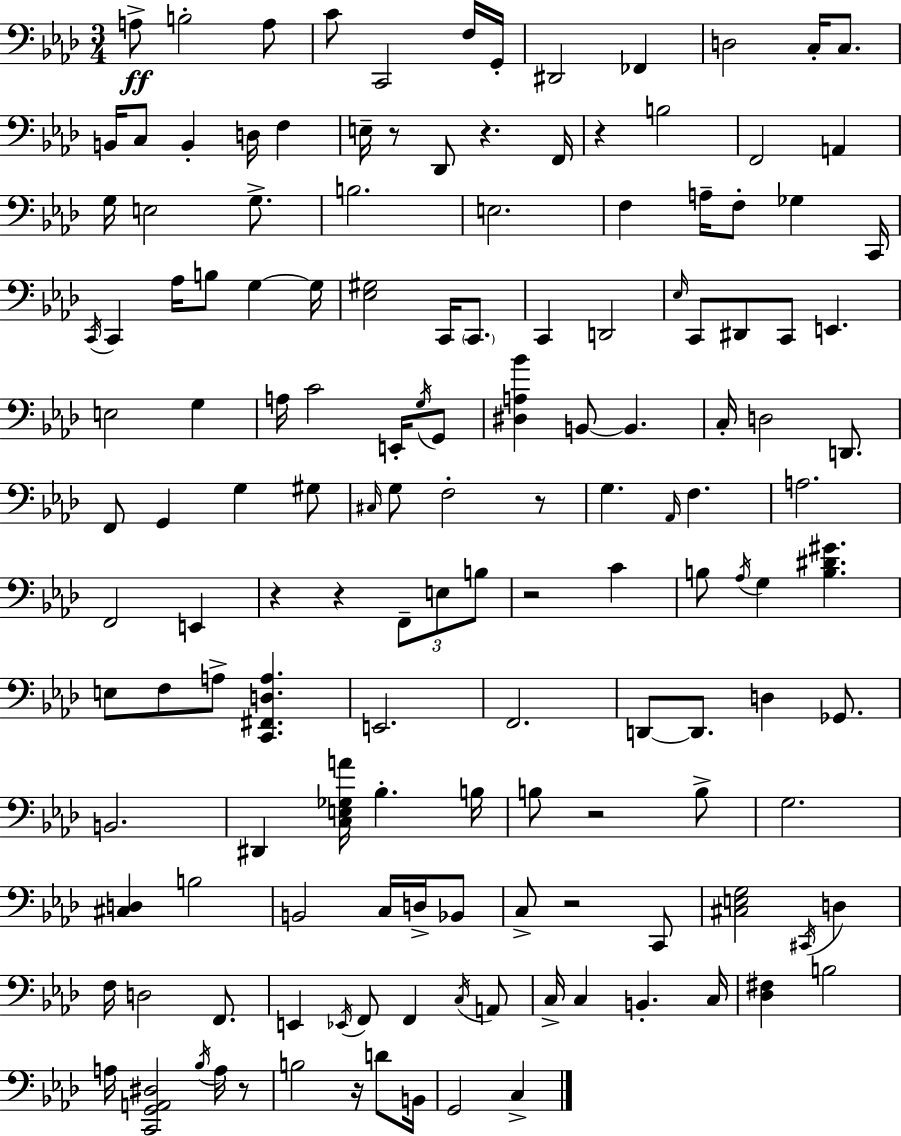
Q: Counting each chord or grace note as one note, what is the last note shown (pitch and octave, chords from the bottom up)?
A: C3